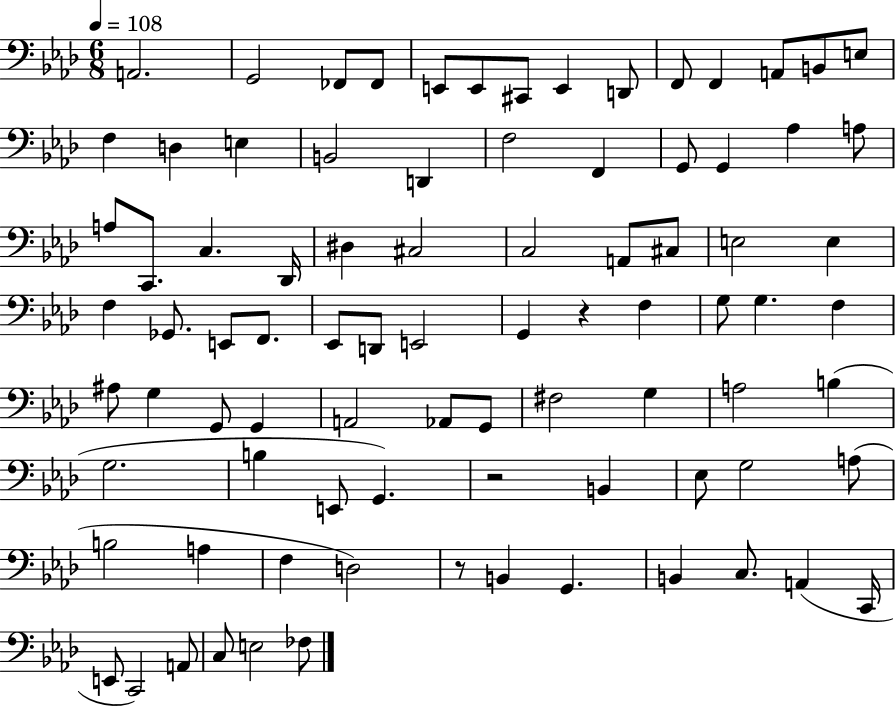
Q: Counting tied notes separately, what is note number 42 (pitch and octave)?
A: D2